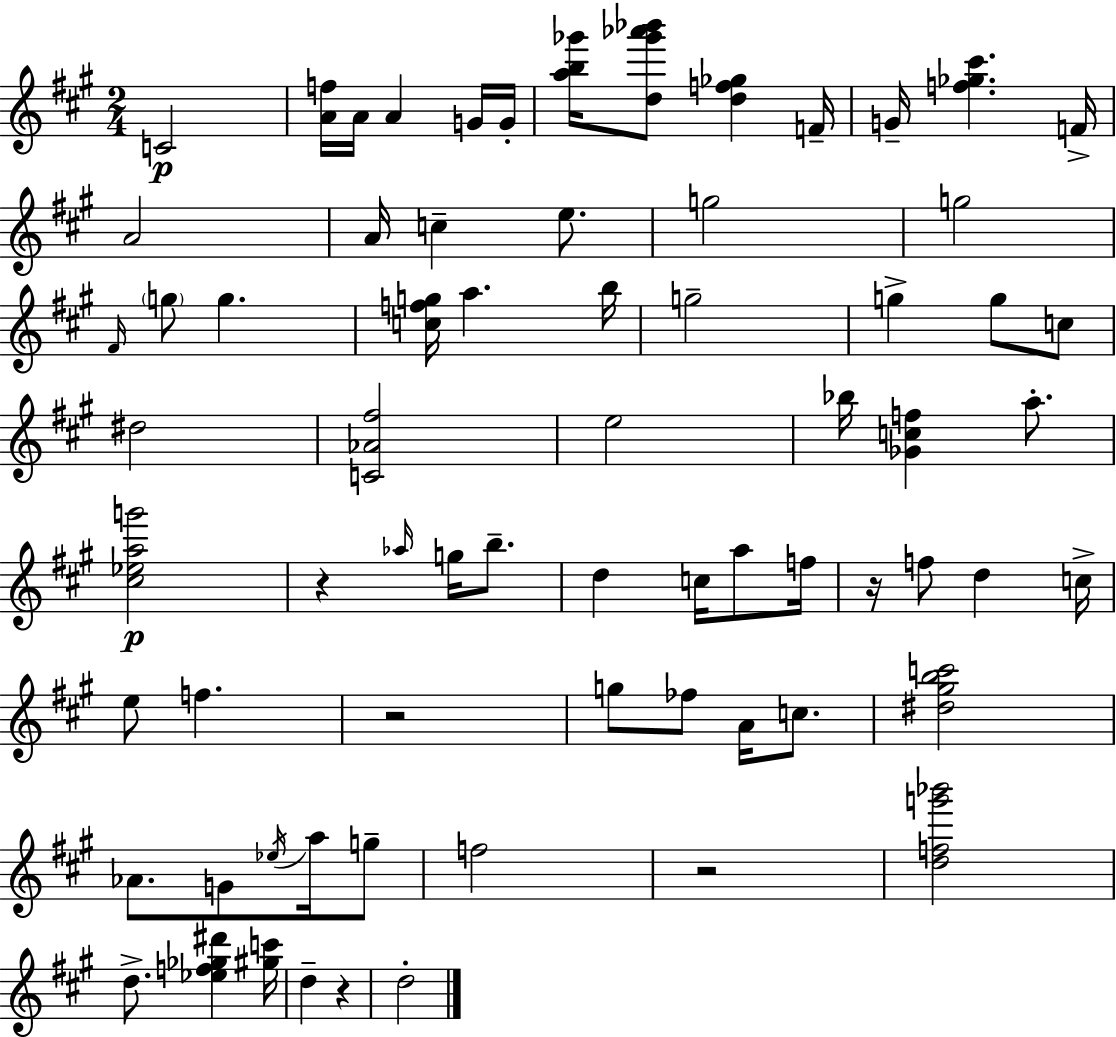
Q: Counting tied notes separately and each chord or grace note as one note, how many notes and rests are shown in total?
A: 70